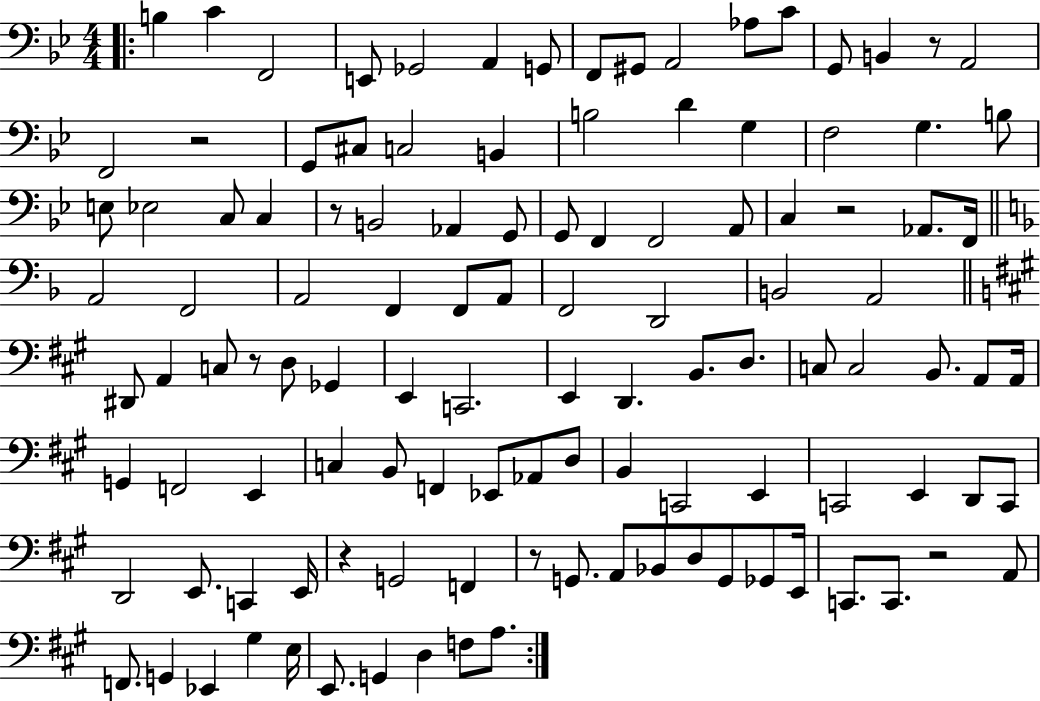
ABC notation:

X:1
T:
M:4/4
L:1/8
K:Bb clef=bass
|: =B,2 C2 F,,4 | =E,, _G,,4 A,,2 =G,, | F,, ^G,, A,,4 _A, C | G,, =B,,2 z A,,4 |
F,,4 z4 | G,, ^C, =C,4 =B,,2 | =B,4 D2 G,2 | F,4 G,3 =B, |
=E, _E,4 C, C,2 | z =B,,4 _A,,2 G,, | G,, F,,2 F,,4 A,, | C,2 z4 _A,,3/2 F,,/2 ||
K:F clef=bass
A,,4 F,,4 | A,,4 F,,2 F,, A,, | F,,4 D,,4 | =B,,4 A,,4 ||
K:A clef=bass
^D,, A,,2 =C, z =D, _G,,2 | E,,2 =C,,6 | E,,2 D,,3 B,,3/2 D,3/2 | =C, =C,4 B,,3/2 A,, A,,/2 |
=G,,2 =F,,4 E,,2 | =C,2 B,, =F,,2 _E,, _A,, D, | B,,2 =C,,4 E,,2 | =C,,4 E,,2 D,, =C,, |
D,,4 E,,3/2 =C,,2 E,,/2 | z2 =G,,4 =F,,2 | z =G,,3/2 A,, _B,, D, =G,, _G,, E,,/2 | =C,,3/2 =C,,3/2 z4 A,, |
=F,,3/2 =G,,2 _E,,2 ^G,2 =E,/2 | E,,3/2 =G,,2 D,2 =F, A,3/2 :|